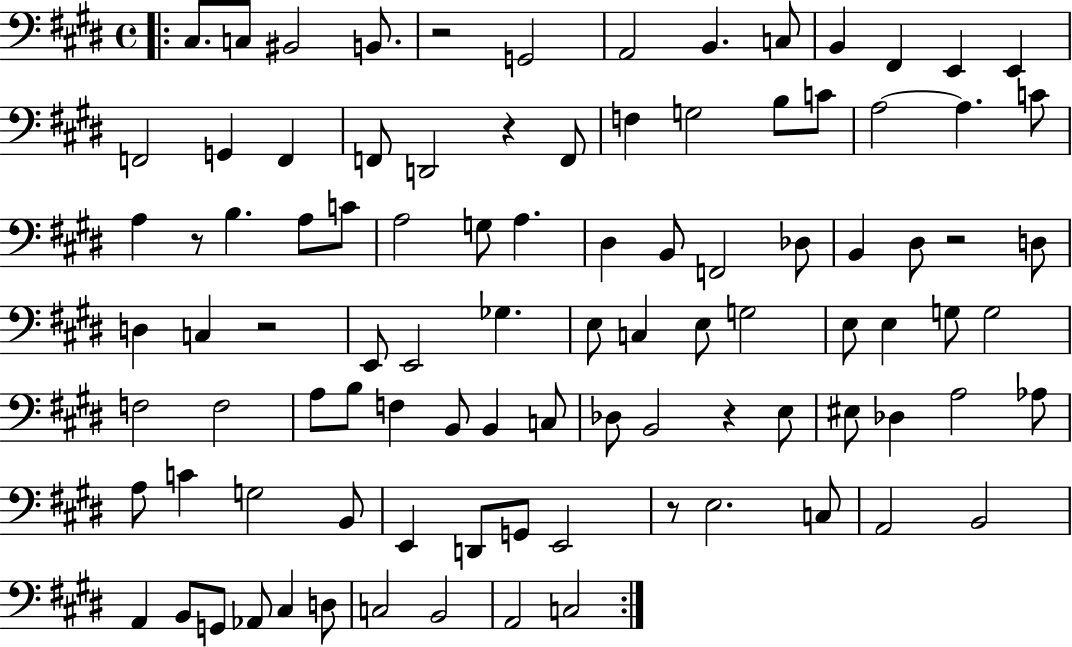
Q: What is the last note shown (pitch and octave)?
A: C3